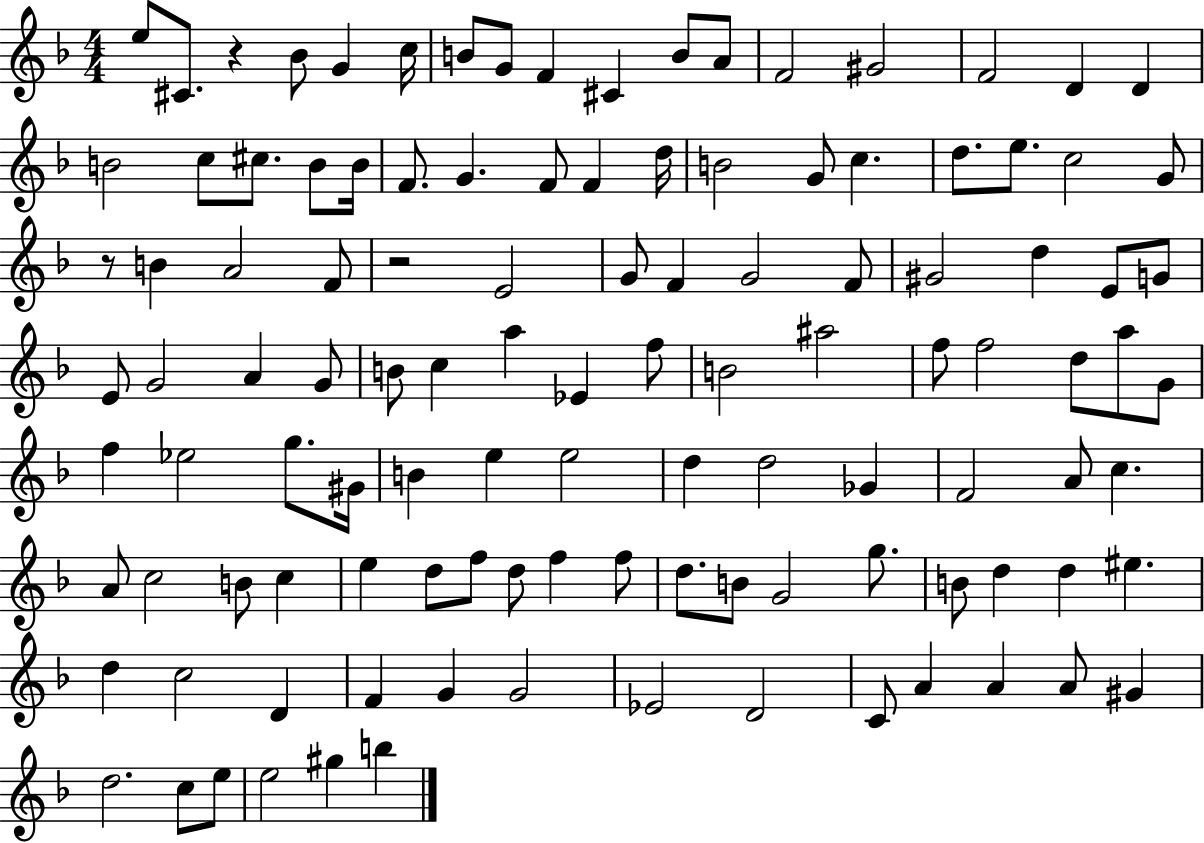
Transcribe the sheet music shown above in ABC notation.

X:1
T:
M:4/4
L:1/8
K:F
e ^C3/2 z2 B G2 =c/2 | =B G F2 ^C2 =B A | F4 ^G4 | F4 D2 D2 |
=B4 c ^c3/2 =B =B/2 | F3/2 G3 F F2 d/2 | =B4 G c3 | d3/2 e3/2 c4 G |
z =B2 A4 F | z4 E4 | G F2 G4 F | ^G4 d2 E =G |
E G4 A2 G | =B c2 a2 _E2 f | =B4 ^a4 | f f4 d a G |
f2 _e4 g3/2 ^G/2 | =B2 e2 e4 | d2 d4 _G2 | F4 A c3 |
A c4 =B c2 | e2 d f d f2 f | d3/2 =B G4 g3/2 | =B d2 d2 ^e3 |
d2 c4 D2 | F2 G2 G4 | _E4 D4 | C A2 A2 A ^G2 |
d6 c e | e4 ^g2 =b2 |]